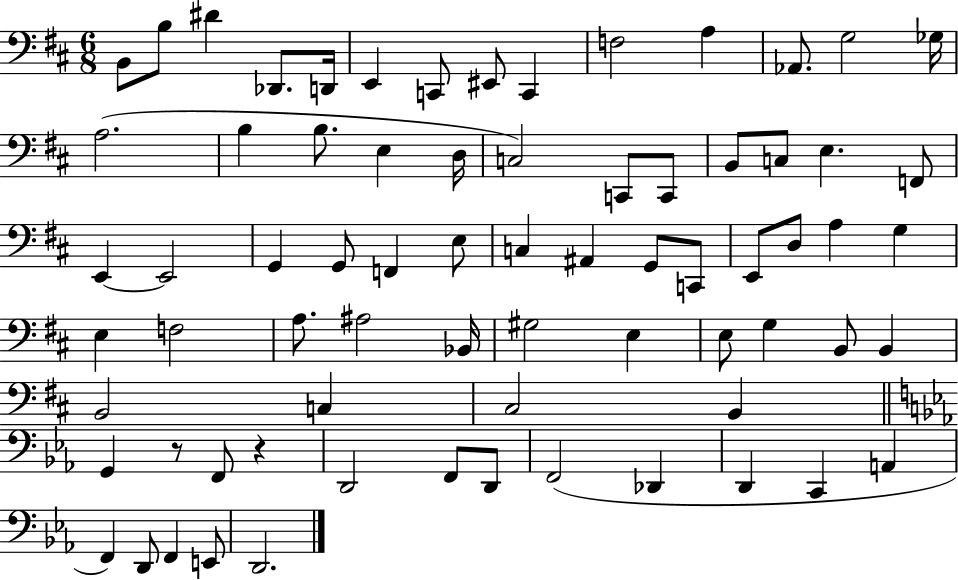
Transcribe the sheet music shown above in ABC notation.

X:1
T:
M:6/8
L:1/8
K:D clef=bass
B,, B, ^D2 _D,,3/2 =D,,/2 | E,,2 =C,, ^E,, =C,,2 | =F,4 A,2 | _A,,3/2 G,4 _G,/2 |
(A,6 | B,2 B,3/2 E,2 D,/2 | =C,4) =C,, =C,, | B,, =C, E,3 =F,, |
E,,2- E,,4 | G,,2 G,, =F,,2 E, | =C,2 ^A,,2 G,, =C,, | E,, D, A,2 G,2 |
E,2 =F,4 | A,3/2 ^A,4 _B,,/2 | ^G,4 E,2 | E, G,2 B,, B,,2 |
B,,4 =C,2 | C,4 B,,2 ||
K:Cm clef=bass
G,,2 z F,, z2 | D,,4 F,, D,, | (F,,4 _D,,2 | D,,2 C,,2 =A,,2 |
F,,2) D,, F,,2 =E,, | D,,6 |]